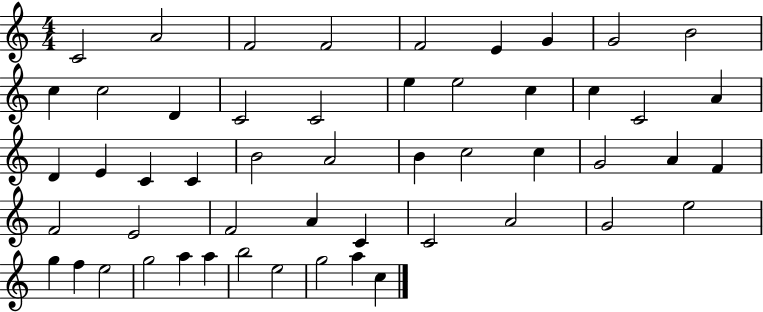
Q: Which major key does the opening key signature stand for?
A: C major